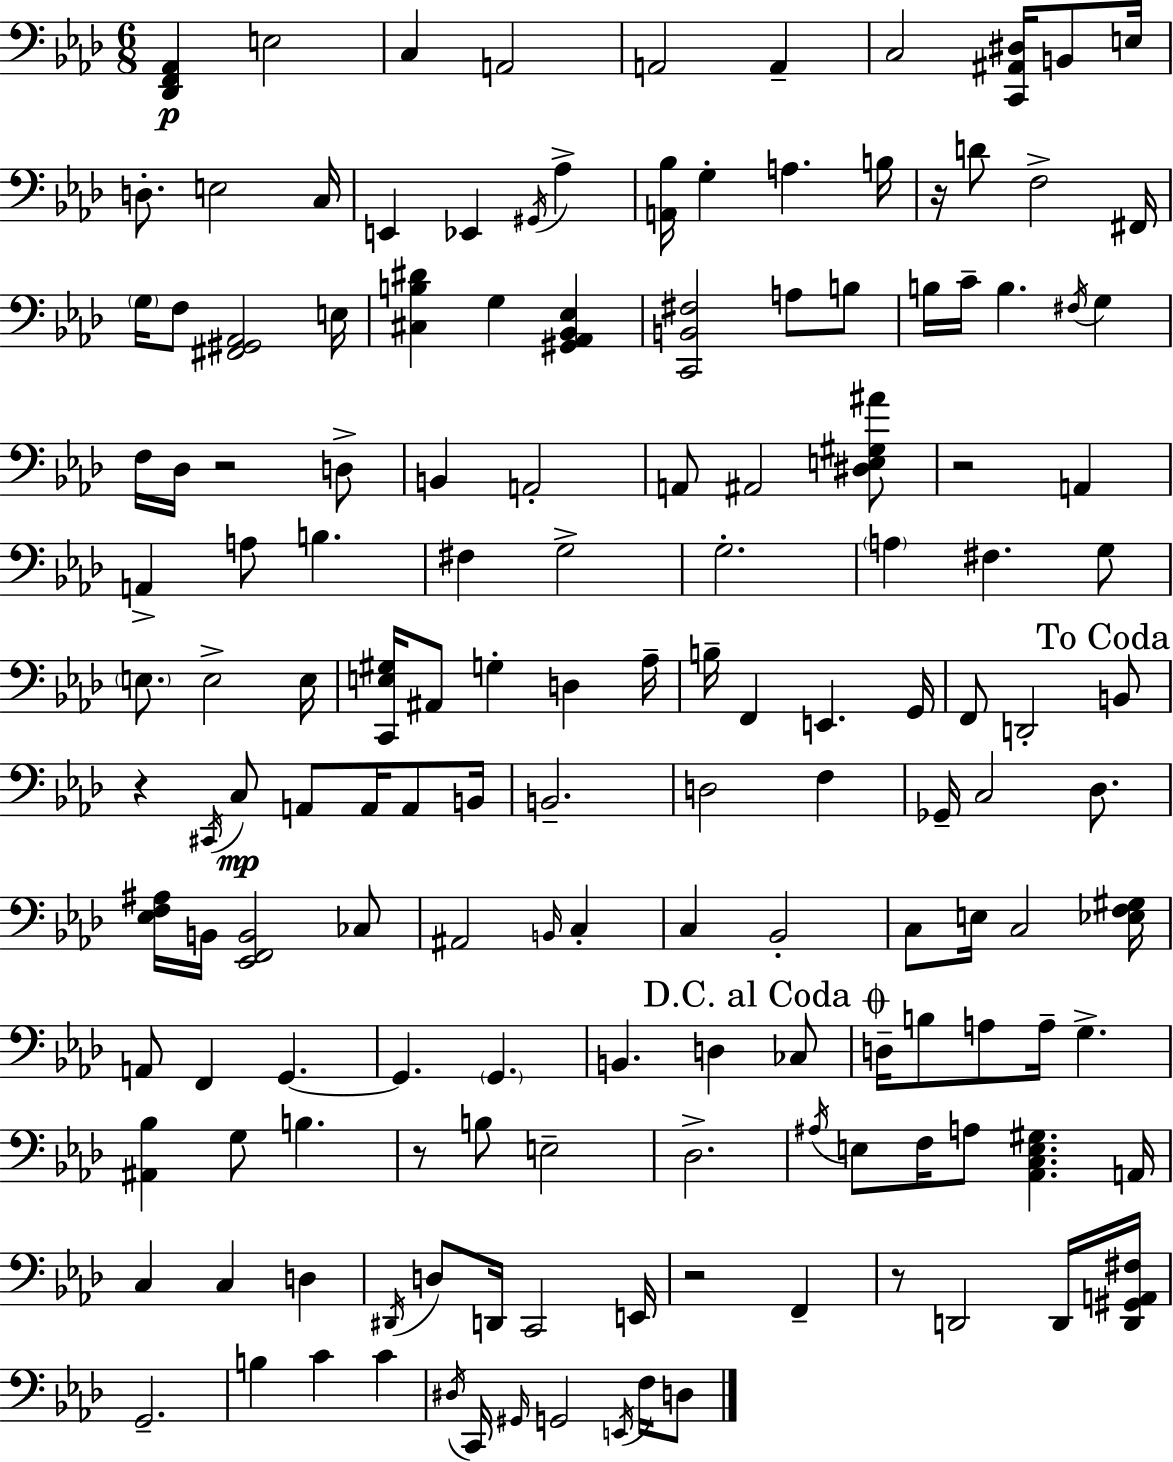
{
  \clef bass
  \numericTimeSignature
  \time 6/8
  \key f \minor
  <des, f, aes,>4\p e2 | c4 a,2 | a,2 a,4-- | c2 <c, ais, dis>16 b,8 e16 | \break d8.-. e2 c16 | e,4 ees,4 \acciaccatura { gis,16 } aes4-> | <a, bes>16 g4-. a4. b16 | r16 d'8 f2-> fis,16 | \break \parenthesize g16 f8 <fis, gis, aes,>2 e16 | <cis b dis'>4 g4 <gis, aes, bes, ees>4 | <c, b, fis>2 a8 b8 | b16 c'16-- b4. \acciaccatura { fis16 } g4 | \break f16 des16 r2 d8-> | b,4 a,2-. | a,8 ais,2 <dis e gis ais'>8 | r2 a,4 | \break a,4-> a8 b4. | fis4 g2-> | g2.-. | \parenthesize a4 fis4. g8 | \break \parenthesize e8. e2-> e16 | <c, e gis>16 ais,8 g4-. d4 aes16-- | b16-- f,4 e,4. g,16 | f,8 d,2-. b,8 | \break \once \override Score.RehearsalMark.break-visibility = #begin-of-line-invisible \once \override Score.RehearsalMark.self-alignment-X = #RIGHT \mark "To Coda" r4 \acciaccatura { cis,16 }\mp c8 a,8 a,16 a,8 b,16 | b,2.-- | d2 f4 | ges,16-- c2 des8. | \break <ees f ais>16 b,16 <ees, f, b,>2 ces8 | ais,2 \grace { b,16 } c4-. | c4 bes,2-. | c8 e16 c2 <ees f gis>16 | \break a,8 f,4 g,4.~ | g,4. \parenthesize g,4. | b,4. d4 ces8 | \once \override Score.RehearsalMark.break-visibility = #begin-of-line-invisible \once \override Score.RehearsalMark.self-alignment-X = #RIGHT \mark "D.C. al Coda" <>^\markup { \musicglyph "scripts.coda" } d16-- b8 a8 a16-- g4.-> | \break <ais, bes>4 g8 b4. | r8 b8 e2-- | des2.-> | \acciaccatura { ais16 } e8 f16 a8 <aes, c e gis>4. a,16 | \break c4 c4 d4 | \acciaccatura { dis,16 } d8 d,16 c,2 e,16 | r2 f,4-- | r8 d,2 d,16 <d, gis, a, fis>16 | \break g,2.-- | b4 c'4 c'4 | \acciaccatura { dis16 } c,16 \grace { gis,16 } g,2 \acciaccatura { e,16 } f16 d8 | \bar "|."
}